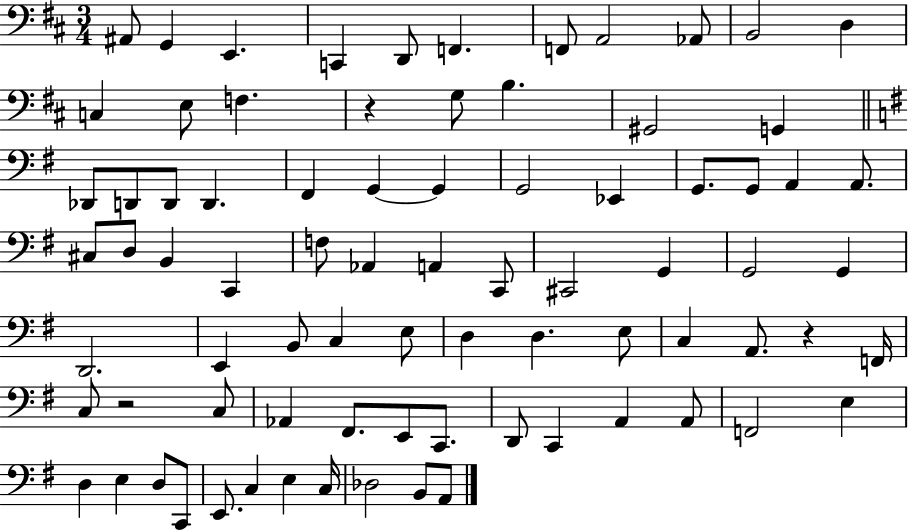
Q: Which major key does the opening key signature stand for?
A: D major